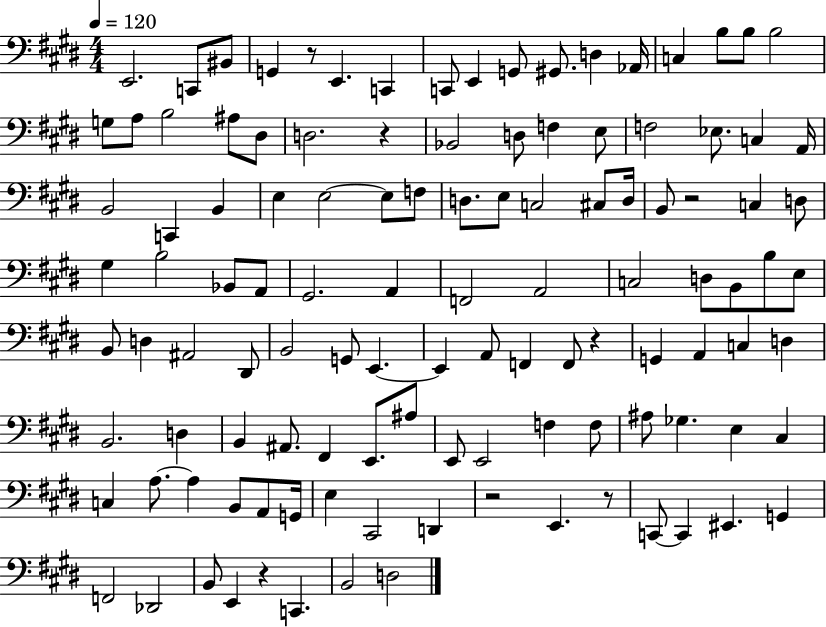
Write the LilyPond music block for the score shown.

{
  \clef bass
  \numericTimeSignature
  \time 4/4
  \key e \major
  \tempo 4 = 120
  e,2. c,8 bis,8 | g,4 r8 e,4. c,4 | c,8 e,4 g,8 gis,8. d4 aes,16 | c4 b8 b8 b2 | \break g8 a8 b2 ais8 dis8 | d2. r4 | bes,2 d8 f4 e8 | f2 ees8. c4 a,16 | \break b,2 c,4 b,4 | e4 e2~ e8 f8 | d8. e8 c2 cis8 d16 | b,8 r2 c4 d8 | \break gis4 b2 bes,8 a,8 | gis,2. a,4 | f,2 a,2 | c2 d8 b,8 b8 e8 | \break b,8 d4 ais,2 dis,8 | b,2 g,8 e,4.~ | e,4 a,8 f,4 f,8 r4 | g,4 a,4 c4 d4 | \break b,2. d4 | b,4 ais,8. fis,4 e,8. ais8 | e,8 e,2 f4 f8 | ais8 ges4. e4 cis4 | \break c4 a8.~ a4 b,8 a,8 g,16 | e4 cis,2 d,4 | r2 e,4. r8 | c,8~ c,4 eis,4. g,4 | \break f,2 des,2 | b,8 e,4 r4 c,4. | b,2 d2 | \bar "|."
}